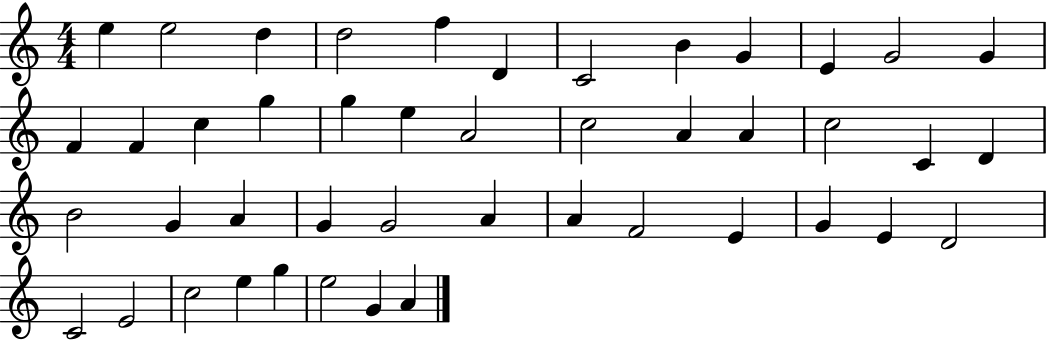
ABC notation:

X:1
T:
M:4/4
L:1/8
K:C
e2 e4 d2 | d4 f2 D2 | C4 B2 G2 | E2 G4 G2 |
F2 F2 c2 g2 | g2 e2 A4 | c4 A2 A2 | c4 C2 D2 |
B4 G2 A2 | G2 G4 A2 | A2 F4 E2 | G2 E2 D4 |
C4 E4 | c4 e2 g2 | e4 G2 A2 |]